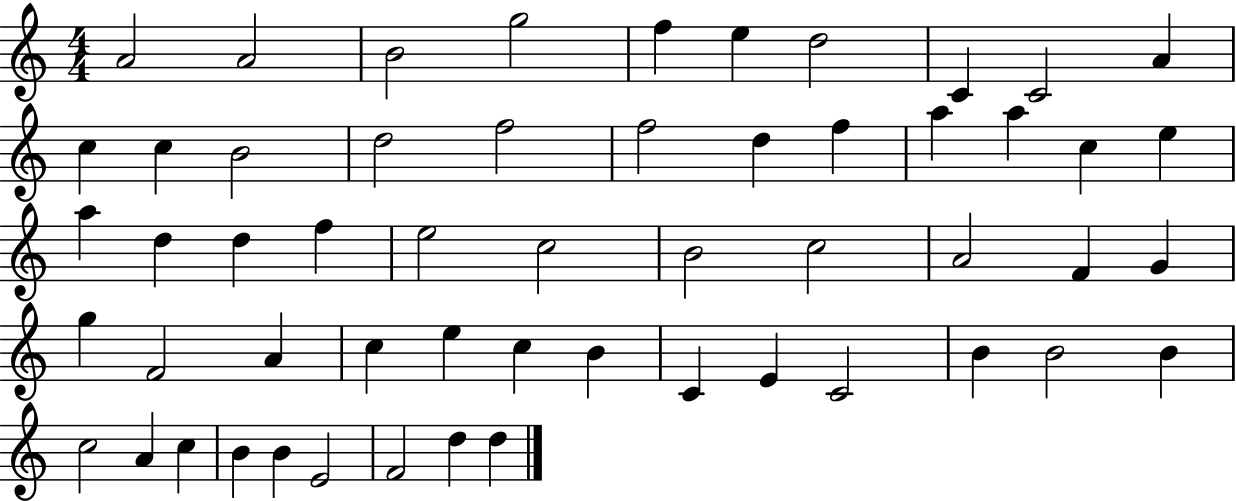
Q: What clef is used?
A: treble